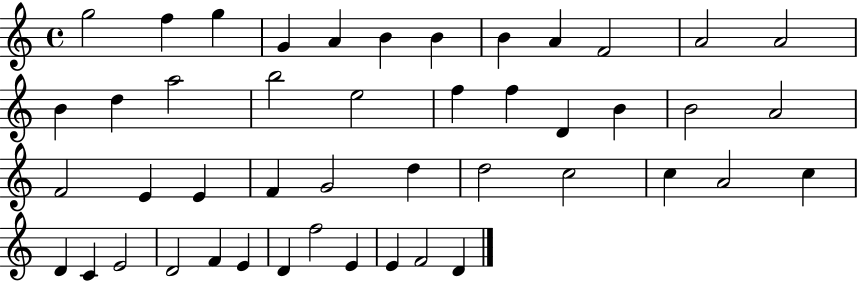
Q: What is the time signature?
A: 4/4